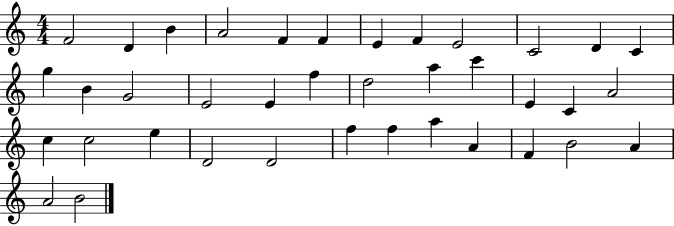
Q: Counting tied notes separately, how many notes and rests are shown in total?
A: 38